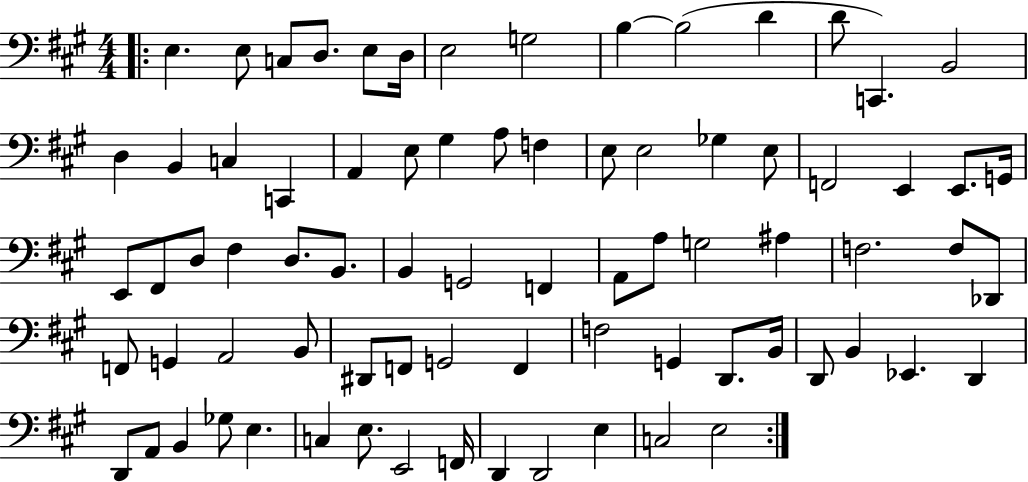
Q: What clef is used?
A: bass